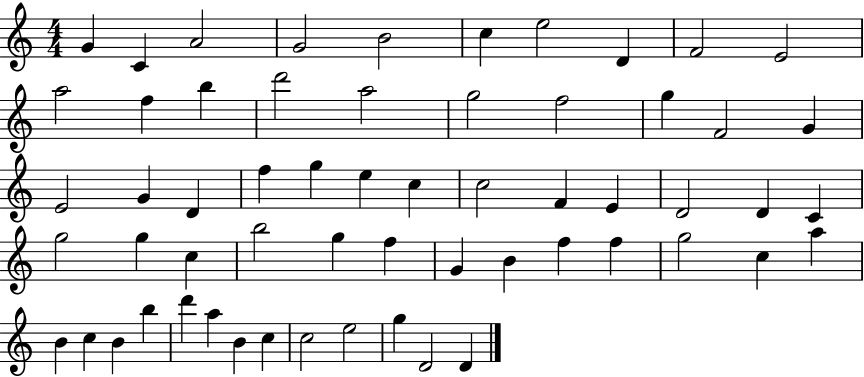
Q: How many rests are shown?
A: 0